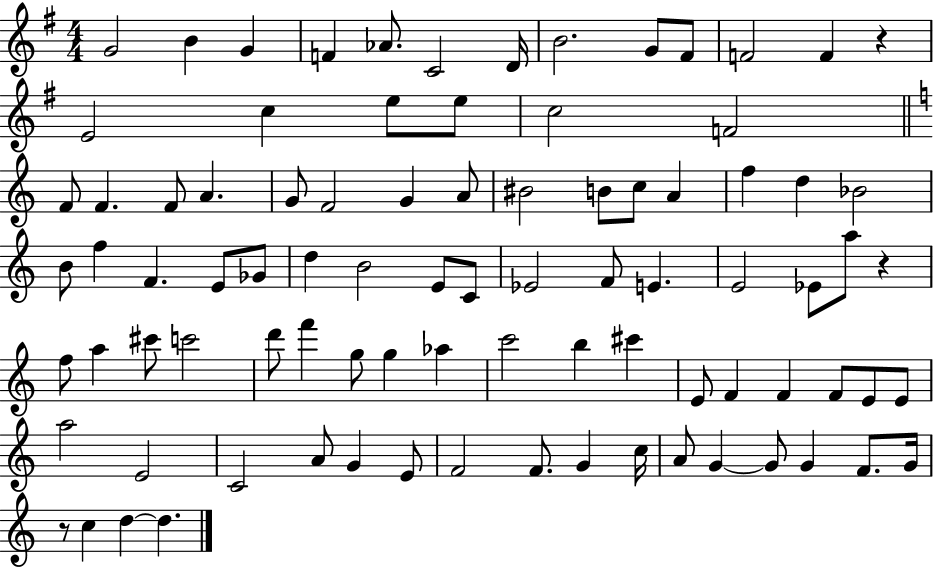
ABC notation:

X:1
T:
M:4/4
L:1/8
K:G
G4 B2 G2 | =F2 _A3/2 C4 D/2 | B6 G F | =F4 =F2 z2 |
E4 c2 e e | c4 =F4 ||
K:Am
F F3 F A3 | G F4 G2 A | ^B4 =B c A2 | f2 d2 _B4 |
B f2 F3 E _G | d2 B4 E C | _E4 F =E3 | E4 _E a z2 |
f a2 ^c' =c'4 | d' f'2 g g2 _a2 | c'4 b2 ^c'2 | E F2 F2 F E E |
a4 E4 | C4 A G2 E | F4 F3/2 G2 c/2 | A G2- G G2 F3/2 G/2 |
z c2 d2- d3 |]